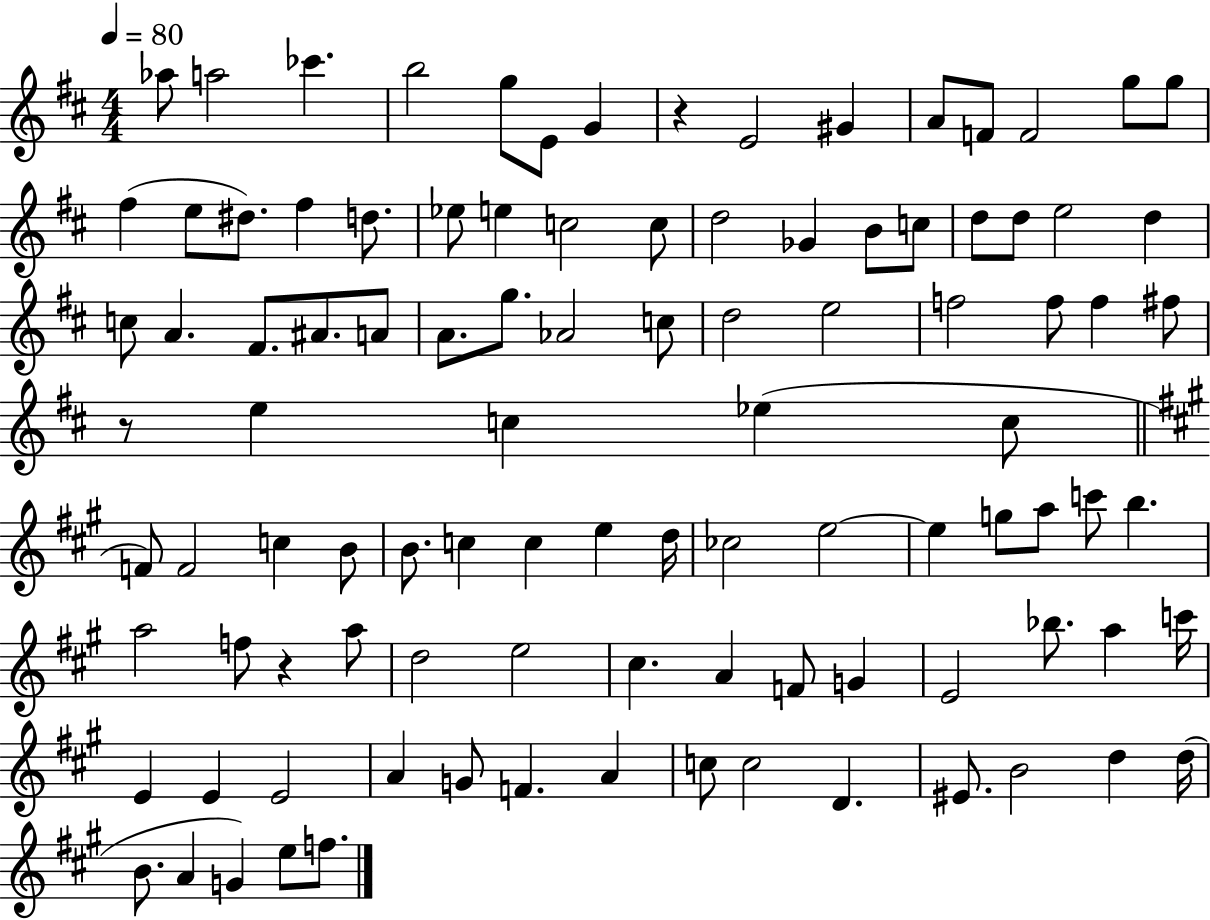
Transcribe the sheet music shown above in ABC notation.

X:1
T:
M:4/4
L:1/8
Q:1/4=80
K:D
_a =a4 _c'3 | b4 g E G2 | z2 E4 ^G2 | A =F =F4 g g |
(f2 e ^d3/2) f2 =d3/2 | _e =e2 =c4 =c | d4 _G2 B =c | d d e4 d2 |
=c A3 F3/2 ^A3/2 =A | A3/2 g3/2 _A4 =c | d4 e4 | =f4 =f =f2 ^f |
z e2 =c2 (_e2 =c ||
K:A
=F) =F4 =c2 B | B3/2 =c2 =c2 e2 d/2 | _c4 e4- | e2 =g a =c' b3 |
a4 =f z2 a | d4 e4 | c3 A2 =F =G2 | E4 _b3/2 a2 =c'/2 |
E2 E2 E4 | A2 =G =F3 A2 | =c =c4 D3 | ^E3/2 B4 d2 (d/2 |
B3/2 A2 =G2) e =f3/2 |]